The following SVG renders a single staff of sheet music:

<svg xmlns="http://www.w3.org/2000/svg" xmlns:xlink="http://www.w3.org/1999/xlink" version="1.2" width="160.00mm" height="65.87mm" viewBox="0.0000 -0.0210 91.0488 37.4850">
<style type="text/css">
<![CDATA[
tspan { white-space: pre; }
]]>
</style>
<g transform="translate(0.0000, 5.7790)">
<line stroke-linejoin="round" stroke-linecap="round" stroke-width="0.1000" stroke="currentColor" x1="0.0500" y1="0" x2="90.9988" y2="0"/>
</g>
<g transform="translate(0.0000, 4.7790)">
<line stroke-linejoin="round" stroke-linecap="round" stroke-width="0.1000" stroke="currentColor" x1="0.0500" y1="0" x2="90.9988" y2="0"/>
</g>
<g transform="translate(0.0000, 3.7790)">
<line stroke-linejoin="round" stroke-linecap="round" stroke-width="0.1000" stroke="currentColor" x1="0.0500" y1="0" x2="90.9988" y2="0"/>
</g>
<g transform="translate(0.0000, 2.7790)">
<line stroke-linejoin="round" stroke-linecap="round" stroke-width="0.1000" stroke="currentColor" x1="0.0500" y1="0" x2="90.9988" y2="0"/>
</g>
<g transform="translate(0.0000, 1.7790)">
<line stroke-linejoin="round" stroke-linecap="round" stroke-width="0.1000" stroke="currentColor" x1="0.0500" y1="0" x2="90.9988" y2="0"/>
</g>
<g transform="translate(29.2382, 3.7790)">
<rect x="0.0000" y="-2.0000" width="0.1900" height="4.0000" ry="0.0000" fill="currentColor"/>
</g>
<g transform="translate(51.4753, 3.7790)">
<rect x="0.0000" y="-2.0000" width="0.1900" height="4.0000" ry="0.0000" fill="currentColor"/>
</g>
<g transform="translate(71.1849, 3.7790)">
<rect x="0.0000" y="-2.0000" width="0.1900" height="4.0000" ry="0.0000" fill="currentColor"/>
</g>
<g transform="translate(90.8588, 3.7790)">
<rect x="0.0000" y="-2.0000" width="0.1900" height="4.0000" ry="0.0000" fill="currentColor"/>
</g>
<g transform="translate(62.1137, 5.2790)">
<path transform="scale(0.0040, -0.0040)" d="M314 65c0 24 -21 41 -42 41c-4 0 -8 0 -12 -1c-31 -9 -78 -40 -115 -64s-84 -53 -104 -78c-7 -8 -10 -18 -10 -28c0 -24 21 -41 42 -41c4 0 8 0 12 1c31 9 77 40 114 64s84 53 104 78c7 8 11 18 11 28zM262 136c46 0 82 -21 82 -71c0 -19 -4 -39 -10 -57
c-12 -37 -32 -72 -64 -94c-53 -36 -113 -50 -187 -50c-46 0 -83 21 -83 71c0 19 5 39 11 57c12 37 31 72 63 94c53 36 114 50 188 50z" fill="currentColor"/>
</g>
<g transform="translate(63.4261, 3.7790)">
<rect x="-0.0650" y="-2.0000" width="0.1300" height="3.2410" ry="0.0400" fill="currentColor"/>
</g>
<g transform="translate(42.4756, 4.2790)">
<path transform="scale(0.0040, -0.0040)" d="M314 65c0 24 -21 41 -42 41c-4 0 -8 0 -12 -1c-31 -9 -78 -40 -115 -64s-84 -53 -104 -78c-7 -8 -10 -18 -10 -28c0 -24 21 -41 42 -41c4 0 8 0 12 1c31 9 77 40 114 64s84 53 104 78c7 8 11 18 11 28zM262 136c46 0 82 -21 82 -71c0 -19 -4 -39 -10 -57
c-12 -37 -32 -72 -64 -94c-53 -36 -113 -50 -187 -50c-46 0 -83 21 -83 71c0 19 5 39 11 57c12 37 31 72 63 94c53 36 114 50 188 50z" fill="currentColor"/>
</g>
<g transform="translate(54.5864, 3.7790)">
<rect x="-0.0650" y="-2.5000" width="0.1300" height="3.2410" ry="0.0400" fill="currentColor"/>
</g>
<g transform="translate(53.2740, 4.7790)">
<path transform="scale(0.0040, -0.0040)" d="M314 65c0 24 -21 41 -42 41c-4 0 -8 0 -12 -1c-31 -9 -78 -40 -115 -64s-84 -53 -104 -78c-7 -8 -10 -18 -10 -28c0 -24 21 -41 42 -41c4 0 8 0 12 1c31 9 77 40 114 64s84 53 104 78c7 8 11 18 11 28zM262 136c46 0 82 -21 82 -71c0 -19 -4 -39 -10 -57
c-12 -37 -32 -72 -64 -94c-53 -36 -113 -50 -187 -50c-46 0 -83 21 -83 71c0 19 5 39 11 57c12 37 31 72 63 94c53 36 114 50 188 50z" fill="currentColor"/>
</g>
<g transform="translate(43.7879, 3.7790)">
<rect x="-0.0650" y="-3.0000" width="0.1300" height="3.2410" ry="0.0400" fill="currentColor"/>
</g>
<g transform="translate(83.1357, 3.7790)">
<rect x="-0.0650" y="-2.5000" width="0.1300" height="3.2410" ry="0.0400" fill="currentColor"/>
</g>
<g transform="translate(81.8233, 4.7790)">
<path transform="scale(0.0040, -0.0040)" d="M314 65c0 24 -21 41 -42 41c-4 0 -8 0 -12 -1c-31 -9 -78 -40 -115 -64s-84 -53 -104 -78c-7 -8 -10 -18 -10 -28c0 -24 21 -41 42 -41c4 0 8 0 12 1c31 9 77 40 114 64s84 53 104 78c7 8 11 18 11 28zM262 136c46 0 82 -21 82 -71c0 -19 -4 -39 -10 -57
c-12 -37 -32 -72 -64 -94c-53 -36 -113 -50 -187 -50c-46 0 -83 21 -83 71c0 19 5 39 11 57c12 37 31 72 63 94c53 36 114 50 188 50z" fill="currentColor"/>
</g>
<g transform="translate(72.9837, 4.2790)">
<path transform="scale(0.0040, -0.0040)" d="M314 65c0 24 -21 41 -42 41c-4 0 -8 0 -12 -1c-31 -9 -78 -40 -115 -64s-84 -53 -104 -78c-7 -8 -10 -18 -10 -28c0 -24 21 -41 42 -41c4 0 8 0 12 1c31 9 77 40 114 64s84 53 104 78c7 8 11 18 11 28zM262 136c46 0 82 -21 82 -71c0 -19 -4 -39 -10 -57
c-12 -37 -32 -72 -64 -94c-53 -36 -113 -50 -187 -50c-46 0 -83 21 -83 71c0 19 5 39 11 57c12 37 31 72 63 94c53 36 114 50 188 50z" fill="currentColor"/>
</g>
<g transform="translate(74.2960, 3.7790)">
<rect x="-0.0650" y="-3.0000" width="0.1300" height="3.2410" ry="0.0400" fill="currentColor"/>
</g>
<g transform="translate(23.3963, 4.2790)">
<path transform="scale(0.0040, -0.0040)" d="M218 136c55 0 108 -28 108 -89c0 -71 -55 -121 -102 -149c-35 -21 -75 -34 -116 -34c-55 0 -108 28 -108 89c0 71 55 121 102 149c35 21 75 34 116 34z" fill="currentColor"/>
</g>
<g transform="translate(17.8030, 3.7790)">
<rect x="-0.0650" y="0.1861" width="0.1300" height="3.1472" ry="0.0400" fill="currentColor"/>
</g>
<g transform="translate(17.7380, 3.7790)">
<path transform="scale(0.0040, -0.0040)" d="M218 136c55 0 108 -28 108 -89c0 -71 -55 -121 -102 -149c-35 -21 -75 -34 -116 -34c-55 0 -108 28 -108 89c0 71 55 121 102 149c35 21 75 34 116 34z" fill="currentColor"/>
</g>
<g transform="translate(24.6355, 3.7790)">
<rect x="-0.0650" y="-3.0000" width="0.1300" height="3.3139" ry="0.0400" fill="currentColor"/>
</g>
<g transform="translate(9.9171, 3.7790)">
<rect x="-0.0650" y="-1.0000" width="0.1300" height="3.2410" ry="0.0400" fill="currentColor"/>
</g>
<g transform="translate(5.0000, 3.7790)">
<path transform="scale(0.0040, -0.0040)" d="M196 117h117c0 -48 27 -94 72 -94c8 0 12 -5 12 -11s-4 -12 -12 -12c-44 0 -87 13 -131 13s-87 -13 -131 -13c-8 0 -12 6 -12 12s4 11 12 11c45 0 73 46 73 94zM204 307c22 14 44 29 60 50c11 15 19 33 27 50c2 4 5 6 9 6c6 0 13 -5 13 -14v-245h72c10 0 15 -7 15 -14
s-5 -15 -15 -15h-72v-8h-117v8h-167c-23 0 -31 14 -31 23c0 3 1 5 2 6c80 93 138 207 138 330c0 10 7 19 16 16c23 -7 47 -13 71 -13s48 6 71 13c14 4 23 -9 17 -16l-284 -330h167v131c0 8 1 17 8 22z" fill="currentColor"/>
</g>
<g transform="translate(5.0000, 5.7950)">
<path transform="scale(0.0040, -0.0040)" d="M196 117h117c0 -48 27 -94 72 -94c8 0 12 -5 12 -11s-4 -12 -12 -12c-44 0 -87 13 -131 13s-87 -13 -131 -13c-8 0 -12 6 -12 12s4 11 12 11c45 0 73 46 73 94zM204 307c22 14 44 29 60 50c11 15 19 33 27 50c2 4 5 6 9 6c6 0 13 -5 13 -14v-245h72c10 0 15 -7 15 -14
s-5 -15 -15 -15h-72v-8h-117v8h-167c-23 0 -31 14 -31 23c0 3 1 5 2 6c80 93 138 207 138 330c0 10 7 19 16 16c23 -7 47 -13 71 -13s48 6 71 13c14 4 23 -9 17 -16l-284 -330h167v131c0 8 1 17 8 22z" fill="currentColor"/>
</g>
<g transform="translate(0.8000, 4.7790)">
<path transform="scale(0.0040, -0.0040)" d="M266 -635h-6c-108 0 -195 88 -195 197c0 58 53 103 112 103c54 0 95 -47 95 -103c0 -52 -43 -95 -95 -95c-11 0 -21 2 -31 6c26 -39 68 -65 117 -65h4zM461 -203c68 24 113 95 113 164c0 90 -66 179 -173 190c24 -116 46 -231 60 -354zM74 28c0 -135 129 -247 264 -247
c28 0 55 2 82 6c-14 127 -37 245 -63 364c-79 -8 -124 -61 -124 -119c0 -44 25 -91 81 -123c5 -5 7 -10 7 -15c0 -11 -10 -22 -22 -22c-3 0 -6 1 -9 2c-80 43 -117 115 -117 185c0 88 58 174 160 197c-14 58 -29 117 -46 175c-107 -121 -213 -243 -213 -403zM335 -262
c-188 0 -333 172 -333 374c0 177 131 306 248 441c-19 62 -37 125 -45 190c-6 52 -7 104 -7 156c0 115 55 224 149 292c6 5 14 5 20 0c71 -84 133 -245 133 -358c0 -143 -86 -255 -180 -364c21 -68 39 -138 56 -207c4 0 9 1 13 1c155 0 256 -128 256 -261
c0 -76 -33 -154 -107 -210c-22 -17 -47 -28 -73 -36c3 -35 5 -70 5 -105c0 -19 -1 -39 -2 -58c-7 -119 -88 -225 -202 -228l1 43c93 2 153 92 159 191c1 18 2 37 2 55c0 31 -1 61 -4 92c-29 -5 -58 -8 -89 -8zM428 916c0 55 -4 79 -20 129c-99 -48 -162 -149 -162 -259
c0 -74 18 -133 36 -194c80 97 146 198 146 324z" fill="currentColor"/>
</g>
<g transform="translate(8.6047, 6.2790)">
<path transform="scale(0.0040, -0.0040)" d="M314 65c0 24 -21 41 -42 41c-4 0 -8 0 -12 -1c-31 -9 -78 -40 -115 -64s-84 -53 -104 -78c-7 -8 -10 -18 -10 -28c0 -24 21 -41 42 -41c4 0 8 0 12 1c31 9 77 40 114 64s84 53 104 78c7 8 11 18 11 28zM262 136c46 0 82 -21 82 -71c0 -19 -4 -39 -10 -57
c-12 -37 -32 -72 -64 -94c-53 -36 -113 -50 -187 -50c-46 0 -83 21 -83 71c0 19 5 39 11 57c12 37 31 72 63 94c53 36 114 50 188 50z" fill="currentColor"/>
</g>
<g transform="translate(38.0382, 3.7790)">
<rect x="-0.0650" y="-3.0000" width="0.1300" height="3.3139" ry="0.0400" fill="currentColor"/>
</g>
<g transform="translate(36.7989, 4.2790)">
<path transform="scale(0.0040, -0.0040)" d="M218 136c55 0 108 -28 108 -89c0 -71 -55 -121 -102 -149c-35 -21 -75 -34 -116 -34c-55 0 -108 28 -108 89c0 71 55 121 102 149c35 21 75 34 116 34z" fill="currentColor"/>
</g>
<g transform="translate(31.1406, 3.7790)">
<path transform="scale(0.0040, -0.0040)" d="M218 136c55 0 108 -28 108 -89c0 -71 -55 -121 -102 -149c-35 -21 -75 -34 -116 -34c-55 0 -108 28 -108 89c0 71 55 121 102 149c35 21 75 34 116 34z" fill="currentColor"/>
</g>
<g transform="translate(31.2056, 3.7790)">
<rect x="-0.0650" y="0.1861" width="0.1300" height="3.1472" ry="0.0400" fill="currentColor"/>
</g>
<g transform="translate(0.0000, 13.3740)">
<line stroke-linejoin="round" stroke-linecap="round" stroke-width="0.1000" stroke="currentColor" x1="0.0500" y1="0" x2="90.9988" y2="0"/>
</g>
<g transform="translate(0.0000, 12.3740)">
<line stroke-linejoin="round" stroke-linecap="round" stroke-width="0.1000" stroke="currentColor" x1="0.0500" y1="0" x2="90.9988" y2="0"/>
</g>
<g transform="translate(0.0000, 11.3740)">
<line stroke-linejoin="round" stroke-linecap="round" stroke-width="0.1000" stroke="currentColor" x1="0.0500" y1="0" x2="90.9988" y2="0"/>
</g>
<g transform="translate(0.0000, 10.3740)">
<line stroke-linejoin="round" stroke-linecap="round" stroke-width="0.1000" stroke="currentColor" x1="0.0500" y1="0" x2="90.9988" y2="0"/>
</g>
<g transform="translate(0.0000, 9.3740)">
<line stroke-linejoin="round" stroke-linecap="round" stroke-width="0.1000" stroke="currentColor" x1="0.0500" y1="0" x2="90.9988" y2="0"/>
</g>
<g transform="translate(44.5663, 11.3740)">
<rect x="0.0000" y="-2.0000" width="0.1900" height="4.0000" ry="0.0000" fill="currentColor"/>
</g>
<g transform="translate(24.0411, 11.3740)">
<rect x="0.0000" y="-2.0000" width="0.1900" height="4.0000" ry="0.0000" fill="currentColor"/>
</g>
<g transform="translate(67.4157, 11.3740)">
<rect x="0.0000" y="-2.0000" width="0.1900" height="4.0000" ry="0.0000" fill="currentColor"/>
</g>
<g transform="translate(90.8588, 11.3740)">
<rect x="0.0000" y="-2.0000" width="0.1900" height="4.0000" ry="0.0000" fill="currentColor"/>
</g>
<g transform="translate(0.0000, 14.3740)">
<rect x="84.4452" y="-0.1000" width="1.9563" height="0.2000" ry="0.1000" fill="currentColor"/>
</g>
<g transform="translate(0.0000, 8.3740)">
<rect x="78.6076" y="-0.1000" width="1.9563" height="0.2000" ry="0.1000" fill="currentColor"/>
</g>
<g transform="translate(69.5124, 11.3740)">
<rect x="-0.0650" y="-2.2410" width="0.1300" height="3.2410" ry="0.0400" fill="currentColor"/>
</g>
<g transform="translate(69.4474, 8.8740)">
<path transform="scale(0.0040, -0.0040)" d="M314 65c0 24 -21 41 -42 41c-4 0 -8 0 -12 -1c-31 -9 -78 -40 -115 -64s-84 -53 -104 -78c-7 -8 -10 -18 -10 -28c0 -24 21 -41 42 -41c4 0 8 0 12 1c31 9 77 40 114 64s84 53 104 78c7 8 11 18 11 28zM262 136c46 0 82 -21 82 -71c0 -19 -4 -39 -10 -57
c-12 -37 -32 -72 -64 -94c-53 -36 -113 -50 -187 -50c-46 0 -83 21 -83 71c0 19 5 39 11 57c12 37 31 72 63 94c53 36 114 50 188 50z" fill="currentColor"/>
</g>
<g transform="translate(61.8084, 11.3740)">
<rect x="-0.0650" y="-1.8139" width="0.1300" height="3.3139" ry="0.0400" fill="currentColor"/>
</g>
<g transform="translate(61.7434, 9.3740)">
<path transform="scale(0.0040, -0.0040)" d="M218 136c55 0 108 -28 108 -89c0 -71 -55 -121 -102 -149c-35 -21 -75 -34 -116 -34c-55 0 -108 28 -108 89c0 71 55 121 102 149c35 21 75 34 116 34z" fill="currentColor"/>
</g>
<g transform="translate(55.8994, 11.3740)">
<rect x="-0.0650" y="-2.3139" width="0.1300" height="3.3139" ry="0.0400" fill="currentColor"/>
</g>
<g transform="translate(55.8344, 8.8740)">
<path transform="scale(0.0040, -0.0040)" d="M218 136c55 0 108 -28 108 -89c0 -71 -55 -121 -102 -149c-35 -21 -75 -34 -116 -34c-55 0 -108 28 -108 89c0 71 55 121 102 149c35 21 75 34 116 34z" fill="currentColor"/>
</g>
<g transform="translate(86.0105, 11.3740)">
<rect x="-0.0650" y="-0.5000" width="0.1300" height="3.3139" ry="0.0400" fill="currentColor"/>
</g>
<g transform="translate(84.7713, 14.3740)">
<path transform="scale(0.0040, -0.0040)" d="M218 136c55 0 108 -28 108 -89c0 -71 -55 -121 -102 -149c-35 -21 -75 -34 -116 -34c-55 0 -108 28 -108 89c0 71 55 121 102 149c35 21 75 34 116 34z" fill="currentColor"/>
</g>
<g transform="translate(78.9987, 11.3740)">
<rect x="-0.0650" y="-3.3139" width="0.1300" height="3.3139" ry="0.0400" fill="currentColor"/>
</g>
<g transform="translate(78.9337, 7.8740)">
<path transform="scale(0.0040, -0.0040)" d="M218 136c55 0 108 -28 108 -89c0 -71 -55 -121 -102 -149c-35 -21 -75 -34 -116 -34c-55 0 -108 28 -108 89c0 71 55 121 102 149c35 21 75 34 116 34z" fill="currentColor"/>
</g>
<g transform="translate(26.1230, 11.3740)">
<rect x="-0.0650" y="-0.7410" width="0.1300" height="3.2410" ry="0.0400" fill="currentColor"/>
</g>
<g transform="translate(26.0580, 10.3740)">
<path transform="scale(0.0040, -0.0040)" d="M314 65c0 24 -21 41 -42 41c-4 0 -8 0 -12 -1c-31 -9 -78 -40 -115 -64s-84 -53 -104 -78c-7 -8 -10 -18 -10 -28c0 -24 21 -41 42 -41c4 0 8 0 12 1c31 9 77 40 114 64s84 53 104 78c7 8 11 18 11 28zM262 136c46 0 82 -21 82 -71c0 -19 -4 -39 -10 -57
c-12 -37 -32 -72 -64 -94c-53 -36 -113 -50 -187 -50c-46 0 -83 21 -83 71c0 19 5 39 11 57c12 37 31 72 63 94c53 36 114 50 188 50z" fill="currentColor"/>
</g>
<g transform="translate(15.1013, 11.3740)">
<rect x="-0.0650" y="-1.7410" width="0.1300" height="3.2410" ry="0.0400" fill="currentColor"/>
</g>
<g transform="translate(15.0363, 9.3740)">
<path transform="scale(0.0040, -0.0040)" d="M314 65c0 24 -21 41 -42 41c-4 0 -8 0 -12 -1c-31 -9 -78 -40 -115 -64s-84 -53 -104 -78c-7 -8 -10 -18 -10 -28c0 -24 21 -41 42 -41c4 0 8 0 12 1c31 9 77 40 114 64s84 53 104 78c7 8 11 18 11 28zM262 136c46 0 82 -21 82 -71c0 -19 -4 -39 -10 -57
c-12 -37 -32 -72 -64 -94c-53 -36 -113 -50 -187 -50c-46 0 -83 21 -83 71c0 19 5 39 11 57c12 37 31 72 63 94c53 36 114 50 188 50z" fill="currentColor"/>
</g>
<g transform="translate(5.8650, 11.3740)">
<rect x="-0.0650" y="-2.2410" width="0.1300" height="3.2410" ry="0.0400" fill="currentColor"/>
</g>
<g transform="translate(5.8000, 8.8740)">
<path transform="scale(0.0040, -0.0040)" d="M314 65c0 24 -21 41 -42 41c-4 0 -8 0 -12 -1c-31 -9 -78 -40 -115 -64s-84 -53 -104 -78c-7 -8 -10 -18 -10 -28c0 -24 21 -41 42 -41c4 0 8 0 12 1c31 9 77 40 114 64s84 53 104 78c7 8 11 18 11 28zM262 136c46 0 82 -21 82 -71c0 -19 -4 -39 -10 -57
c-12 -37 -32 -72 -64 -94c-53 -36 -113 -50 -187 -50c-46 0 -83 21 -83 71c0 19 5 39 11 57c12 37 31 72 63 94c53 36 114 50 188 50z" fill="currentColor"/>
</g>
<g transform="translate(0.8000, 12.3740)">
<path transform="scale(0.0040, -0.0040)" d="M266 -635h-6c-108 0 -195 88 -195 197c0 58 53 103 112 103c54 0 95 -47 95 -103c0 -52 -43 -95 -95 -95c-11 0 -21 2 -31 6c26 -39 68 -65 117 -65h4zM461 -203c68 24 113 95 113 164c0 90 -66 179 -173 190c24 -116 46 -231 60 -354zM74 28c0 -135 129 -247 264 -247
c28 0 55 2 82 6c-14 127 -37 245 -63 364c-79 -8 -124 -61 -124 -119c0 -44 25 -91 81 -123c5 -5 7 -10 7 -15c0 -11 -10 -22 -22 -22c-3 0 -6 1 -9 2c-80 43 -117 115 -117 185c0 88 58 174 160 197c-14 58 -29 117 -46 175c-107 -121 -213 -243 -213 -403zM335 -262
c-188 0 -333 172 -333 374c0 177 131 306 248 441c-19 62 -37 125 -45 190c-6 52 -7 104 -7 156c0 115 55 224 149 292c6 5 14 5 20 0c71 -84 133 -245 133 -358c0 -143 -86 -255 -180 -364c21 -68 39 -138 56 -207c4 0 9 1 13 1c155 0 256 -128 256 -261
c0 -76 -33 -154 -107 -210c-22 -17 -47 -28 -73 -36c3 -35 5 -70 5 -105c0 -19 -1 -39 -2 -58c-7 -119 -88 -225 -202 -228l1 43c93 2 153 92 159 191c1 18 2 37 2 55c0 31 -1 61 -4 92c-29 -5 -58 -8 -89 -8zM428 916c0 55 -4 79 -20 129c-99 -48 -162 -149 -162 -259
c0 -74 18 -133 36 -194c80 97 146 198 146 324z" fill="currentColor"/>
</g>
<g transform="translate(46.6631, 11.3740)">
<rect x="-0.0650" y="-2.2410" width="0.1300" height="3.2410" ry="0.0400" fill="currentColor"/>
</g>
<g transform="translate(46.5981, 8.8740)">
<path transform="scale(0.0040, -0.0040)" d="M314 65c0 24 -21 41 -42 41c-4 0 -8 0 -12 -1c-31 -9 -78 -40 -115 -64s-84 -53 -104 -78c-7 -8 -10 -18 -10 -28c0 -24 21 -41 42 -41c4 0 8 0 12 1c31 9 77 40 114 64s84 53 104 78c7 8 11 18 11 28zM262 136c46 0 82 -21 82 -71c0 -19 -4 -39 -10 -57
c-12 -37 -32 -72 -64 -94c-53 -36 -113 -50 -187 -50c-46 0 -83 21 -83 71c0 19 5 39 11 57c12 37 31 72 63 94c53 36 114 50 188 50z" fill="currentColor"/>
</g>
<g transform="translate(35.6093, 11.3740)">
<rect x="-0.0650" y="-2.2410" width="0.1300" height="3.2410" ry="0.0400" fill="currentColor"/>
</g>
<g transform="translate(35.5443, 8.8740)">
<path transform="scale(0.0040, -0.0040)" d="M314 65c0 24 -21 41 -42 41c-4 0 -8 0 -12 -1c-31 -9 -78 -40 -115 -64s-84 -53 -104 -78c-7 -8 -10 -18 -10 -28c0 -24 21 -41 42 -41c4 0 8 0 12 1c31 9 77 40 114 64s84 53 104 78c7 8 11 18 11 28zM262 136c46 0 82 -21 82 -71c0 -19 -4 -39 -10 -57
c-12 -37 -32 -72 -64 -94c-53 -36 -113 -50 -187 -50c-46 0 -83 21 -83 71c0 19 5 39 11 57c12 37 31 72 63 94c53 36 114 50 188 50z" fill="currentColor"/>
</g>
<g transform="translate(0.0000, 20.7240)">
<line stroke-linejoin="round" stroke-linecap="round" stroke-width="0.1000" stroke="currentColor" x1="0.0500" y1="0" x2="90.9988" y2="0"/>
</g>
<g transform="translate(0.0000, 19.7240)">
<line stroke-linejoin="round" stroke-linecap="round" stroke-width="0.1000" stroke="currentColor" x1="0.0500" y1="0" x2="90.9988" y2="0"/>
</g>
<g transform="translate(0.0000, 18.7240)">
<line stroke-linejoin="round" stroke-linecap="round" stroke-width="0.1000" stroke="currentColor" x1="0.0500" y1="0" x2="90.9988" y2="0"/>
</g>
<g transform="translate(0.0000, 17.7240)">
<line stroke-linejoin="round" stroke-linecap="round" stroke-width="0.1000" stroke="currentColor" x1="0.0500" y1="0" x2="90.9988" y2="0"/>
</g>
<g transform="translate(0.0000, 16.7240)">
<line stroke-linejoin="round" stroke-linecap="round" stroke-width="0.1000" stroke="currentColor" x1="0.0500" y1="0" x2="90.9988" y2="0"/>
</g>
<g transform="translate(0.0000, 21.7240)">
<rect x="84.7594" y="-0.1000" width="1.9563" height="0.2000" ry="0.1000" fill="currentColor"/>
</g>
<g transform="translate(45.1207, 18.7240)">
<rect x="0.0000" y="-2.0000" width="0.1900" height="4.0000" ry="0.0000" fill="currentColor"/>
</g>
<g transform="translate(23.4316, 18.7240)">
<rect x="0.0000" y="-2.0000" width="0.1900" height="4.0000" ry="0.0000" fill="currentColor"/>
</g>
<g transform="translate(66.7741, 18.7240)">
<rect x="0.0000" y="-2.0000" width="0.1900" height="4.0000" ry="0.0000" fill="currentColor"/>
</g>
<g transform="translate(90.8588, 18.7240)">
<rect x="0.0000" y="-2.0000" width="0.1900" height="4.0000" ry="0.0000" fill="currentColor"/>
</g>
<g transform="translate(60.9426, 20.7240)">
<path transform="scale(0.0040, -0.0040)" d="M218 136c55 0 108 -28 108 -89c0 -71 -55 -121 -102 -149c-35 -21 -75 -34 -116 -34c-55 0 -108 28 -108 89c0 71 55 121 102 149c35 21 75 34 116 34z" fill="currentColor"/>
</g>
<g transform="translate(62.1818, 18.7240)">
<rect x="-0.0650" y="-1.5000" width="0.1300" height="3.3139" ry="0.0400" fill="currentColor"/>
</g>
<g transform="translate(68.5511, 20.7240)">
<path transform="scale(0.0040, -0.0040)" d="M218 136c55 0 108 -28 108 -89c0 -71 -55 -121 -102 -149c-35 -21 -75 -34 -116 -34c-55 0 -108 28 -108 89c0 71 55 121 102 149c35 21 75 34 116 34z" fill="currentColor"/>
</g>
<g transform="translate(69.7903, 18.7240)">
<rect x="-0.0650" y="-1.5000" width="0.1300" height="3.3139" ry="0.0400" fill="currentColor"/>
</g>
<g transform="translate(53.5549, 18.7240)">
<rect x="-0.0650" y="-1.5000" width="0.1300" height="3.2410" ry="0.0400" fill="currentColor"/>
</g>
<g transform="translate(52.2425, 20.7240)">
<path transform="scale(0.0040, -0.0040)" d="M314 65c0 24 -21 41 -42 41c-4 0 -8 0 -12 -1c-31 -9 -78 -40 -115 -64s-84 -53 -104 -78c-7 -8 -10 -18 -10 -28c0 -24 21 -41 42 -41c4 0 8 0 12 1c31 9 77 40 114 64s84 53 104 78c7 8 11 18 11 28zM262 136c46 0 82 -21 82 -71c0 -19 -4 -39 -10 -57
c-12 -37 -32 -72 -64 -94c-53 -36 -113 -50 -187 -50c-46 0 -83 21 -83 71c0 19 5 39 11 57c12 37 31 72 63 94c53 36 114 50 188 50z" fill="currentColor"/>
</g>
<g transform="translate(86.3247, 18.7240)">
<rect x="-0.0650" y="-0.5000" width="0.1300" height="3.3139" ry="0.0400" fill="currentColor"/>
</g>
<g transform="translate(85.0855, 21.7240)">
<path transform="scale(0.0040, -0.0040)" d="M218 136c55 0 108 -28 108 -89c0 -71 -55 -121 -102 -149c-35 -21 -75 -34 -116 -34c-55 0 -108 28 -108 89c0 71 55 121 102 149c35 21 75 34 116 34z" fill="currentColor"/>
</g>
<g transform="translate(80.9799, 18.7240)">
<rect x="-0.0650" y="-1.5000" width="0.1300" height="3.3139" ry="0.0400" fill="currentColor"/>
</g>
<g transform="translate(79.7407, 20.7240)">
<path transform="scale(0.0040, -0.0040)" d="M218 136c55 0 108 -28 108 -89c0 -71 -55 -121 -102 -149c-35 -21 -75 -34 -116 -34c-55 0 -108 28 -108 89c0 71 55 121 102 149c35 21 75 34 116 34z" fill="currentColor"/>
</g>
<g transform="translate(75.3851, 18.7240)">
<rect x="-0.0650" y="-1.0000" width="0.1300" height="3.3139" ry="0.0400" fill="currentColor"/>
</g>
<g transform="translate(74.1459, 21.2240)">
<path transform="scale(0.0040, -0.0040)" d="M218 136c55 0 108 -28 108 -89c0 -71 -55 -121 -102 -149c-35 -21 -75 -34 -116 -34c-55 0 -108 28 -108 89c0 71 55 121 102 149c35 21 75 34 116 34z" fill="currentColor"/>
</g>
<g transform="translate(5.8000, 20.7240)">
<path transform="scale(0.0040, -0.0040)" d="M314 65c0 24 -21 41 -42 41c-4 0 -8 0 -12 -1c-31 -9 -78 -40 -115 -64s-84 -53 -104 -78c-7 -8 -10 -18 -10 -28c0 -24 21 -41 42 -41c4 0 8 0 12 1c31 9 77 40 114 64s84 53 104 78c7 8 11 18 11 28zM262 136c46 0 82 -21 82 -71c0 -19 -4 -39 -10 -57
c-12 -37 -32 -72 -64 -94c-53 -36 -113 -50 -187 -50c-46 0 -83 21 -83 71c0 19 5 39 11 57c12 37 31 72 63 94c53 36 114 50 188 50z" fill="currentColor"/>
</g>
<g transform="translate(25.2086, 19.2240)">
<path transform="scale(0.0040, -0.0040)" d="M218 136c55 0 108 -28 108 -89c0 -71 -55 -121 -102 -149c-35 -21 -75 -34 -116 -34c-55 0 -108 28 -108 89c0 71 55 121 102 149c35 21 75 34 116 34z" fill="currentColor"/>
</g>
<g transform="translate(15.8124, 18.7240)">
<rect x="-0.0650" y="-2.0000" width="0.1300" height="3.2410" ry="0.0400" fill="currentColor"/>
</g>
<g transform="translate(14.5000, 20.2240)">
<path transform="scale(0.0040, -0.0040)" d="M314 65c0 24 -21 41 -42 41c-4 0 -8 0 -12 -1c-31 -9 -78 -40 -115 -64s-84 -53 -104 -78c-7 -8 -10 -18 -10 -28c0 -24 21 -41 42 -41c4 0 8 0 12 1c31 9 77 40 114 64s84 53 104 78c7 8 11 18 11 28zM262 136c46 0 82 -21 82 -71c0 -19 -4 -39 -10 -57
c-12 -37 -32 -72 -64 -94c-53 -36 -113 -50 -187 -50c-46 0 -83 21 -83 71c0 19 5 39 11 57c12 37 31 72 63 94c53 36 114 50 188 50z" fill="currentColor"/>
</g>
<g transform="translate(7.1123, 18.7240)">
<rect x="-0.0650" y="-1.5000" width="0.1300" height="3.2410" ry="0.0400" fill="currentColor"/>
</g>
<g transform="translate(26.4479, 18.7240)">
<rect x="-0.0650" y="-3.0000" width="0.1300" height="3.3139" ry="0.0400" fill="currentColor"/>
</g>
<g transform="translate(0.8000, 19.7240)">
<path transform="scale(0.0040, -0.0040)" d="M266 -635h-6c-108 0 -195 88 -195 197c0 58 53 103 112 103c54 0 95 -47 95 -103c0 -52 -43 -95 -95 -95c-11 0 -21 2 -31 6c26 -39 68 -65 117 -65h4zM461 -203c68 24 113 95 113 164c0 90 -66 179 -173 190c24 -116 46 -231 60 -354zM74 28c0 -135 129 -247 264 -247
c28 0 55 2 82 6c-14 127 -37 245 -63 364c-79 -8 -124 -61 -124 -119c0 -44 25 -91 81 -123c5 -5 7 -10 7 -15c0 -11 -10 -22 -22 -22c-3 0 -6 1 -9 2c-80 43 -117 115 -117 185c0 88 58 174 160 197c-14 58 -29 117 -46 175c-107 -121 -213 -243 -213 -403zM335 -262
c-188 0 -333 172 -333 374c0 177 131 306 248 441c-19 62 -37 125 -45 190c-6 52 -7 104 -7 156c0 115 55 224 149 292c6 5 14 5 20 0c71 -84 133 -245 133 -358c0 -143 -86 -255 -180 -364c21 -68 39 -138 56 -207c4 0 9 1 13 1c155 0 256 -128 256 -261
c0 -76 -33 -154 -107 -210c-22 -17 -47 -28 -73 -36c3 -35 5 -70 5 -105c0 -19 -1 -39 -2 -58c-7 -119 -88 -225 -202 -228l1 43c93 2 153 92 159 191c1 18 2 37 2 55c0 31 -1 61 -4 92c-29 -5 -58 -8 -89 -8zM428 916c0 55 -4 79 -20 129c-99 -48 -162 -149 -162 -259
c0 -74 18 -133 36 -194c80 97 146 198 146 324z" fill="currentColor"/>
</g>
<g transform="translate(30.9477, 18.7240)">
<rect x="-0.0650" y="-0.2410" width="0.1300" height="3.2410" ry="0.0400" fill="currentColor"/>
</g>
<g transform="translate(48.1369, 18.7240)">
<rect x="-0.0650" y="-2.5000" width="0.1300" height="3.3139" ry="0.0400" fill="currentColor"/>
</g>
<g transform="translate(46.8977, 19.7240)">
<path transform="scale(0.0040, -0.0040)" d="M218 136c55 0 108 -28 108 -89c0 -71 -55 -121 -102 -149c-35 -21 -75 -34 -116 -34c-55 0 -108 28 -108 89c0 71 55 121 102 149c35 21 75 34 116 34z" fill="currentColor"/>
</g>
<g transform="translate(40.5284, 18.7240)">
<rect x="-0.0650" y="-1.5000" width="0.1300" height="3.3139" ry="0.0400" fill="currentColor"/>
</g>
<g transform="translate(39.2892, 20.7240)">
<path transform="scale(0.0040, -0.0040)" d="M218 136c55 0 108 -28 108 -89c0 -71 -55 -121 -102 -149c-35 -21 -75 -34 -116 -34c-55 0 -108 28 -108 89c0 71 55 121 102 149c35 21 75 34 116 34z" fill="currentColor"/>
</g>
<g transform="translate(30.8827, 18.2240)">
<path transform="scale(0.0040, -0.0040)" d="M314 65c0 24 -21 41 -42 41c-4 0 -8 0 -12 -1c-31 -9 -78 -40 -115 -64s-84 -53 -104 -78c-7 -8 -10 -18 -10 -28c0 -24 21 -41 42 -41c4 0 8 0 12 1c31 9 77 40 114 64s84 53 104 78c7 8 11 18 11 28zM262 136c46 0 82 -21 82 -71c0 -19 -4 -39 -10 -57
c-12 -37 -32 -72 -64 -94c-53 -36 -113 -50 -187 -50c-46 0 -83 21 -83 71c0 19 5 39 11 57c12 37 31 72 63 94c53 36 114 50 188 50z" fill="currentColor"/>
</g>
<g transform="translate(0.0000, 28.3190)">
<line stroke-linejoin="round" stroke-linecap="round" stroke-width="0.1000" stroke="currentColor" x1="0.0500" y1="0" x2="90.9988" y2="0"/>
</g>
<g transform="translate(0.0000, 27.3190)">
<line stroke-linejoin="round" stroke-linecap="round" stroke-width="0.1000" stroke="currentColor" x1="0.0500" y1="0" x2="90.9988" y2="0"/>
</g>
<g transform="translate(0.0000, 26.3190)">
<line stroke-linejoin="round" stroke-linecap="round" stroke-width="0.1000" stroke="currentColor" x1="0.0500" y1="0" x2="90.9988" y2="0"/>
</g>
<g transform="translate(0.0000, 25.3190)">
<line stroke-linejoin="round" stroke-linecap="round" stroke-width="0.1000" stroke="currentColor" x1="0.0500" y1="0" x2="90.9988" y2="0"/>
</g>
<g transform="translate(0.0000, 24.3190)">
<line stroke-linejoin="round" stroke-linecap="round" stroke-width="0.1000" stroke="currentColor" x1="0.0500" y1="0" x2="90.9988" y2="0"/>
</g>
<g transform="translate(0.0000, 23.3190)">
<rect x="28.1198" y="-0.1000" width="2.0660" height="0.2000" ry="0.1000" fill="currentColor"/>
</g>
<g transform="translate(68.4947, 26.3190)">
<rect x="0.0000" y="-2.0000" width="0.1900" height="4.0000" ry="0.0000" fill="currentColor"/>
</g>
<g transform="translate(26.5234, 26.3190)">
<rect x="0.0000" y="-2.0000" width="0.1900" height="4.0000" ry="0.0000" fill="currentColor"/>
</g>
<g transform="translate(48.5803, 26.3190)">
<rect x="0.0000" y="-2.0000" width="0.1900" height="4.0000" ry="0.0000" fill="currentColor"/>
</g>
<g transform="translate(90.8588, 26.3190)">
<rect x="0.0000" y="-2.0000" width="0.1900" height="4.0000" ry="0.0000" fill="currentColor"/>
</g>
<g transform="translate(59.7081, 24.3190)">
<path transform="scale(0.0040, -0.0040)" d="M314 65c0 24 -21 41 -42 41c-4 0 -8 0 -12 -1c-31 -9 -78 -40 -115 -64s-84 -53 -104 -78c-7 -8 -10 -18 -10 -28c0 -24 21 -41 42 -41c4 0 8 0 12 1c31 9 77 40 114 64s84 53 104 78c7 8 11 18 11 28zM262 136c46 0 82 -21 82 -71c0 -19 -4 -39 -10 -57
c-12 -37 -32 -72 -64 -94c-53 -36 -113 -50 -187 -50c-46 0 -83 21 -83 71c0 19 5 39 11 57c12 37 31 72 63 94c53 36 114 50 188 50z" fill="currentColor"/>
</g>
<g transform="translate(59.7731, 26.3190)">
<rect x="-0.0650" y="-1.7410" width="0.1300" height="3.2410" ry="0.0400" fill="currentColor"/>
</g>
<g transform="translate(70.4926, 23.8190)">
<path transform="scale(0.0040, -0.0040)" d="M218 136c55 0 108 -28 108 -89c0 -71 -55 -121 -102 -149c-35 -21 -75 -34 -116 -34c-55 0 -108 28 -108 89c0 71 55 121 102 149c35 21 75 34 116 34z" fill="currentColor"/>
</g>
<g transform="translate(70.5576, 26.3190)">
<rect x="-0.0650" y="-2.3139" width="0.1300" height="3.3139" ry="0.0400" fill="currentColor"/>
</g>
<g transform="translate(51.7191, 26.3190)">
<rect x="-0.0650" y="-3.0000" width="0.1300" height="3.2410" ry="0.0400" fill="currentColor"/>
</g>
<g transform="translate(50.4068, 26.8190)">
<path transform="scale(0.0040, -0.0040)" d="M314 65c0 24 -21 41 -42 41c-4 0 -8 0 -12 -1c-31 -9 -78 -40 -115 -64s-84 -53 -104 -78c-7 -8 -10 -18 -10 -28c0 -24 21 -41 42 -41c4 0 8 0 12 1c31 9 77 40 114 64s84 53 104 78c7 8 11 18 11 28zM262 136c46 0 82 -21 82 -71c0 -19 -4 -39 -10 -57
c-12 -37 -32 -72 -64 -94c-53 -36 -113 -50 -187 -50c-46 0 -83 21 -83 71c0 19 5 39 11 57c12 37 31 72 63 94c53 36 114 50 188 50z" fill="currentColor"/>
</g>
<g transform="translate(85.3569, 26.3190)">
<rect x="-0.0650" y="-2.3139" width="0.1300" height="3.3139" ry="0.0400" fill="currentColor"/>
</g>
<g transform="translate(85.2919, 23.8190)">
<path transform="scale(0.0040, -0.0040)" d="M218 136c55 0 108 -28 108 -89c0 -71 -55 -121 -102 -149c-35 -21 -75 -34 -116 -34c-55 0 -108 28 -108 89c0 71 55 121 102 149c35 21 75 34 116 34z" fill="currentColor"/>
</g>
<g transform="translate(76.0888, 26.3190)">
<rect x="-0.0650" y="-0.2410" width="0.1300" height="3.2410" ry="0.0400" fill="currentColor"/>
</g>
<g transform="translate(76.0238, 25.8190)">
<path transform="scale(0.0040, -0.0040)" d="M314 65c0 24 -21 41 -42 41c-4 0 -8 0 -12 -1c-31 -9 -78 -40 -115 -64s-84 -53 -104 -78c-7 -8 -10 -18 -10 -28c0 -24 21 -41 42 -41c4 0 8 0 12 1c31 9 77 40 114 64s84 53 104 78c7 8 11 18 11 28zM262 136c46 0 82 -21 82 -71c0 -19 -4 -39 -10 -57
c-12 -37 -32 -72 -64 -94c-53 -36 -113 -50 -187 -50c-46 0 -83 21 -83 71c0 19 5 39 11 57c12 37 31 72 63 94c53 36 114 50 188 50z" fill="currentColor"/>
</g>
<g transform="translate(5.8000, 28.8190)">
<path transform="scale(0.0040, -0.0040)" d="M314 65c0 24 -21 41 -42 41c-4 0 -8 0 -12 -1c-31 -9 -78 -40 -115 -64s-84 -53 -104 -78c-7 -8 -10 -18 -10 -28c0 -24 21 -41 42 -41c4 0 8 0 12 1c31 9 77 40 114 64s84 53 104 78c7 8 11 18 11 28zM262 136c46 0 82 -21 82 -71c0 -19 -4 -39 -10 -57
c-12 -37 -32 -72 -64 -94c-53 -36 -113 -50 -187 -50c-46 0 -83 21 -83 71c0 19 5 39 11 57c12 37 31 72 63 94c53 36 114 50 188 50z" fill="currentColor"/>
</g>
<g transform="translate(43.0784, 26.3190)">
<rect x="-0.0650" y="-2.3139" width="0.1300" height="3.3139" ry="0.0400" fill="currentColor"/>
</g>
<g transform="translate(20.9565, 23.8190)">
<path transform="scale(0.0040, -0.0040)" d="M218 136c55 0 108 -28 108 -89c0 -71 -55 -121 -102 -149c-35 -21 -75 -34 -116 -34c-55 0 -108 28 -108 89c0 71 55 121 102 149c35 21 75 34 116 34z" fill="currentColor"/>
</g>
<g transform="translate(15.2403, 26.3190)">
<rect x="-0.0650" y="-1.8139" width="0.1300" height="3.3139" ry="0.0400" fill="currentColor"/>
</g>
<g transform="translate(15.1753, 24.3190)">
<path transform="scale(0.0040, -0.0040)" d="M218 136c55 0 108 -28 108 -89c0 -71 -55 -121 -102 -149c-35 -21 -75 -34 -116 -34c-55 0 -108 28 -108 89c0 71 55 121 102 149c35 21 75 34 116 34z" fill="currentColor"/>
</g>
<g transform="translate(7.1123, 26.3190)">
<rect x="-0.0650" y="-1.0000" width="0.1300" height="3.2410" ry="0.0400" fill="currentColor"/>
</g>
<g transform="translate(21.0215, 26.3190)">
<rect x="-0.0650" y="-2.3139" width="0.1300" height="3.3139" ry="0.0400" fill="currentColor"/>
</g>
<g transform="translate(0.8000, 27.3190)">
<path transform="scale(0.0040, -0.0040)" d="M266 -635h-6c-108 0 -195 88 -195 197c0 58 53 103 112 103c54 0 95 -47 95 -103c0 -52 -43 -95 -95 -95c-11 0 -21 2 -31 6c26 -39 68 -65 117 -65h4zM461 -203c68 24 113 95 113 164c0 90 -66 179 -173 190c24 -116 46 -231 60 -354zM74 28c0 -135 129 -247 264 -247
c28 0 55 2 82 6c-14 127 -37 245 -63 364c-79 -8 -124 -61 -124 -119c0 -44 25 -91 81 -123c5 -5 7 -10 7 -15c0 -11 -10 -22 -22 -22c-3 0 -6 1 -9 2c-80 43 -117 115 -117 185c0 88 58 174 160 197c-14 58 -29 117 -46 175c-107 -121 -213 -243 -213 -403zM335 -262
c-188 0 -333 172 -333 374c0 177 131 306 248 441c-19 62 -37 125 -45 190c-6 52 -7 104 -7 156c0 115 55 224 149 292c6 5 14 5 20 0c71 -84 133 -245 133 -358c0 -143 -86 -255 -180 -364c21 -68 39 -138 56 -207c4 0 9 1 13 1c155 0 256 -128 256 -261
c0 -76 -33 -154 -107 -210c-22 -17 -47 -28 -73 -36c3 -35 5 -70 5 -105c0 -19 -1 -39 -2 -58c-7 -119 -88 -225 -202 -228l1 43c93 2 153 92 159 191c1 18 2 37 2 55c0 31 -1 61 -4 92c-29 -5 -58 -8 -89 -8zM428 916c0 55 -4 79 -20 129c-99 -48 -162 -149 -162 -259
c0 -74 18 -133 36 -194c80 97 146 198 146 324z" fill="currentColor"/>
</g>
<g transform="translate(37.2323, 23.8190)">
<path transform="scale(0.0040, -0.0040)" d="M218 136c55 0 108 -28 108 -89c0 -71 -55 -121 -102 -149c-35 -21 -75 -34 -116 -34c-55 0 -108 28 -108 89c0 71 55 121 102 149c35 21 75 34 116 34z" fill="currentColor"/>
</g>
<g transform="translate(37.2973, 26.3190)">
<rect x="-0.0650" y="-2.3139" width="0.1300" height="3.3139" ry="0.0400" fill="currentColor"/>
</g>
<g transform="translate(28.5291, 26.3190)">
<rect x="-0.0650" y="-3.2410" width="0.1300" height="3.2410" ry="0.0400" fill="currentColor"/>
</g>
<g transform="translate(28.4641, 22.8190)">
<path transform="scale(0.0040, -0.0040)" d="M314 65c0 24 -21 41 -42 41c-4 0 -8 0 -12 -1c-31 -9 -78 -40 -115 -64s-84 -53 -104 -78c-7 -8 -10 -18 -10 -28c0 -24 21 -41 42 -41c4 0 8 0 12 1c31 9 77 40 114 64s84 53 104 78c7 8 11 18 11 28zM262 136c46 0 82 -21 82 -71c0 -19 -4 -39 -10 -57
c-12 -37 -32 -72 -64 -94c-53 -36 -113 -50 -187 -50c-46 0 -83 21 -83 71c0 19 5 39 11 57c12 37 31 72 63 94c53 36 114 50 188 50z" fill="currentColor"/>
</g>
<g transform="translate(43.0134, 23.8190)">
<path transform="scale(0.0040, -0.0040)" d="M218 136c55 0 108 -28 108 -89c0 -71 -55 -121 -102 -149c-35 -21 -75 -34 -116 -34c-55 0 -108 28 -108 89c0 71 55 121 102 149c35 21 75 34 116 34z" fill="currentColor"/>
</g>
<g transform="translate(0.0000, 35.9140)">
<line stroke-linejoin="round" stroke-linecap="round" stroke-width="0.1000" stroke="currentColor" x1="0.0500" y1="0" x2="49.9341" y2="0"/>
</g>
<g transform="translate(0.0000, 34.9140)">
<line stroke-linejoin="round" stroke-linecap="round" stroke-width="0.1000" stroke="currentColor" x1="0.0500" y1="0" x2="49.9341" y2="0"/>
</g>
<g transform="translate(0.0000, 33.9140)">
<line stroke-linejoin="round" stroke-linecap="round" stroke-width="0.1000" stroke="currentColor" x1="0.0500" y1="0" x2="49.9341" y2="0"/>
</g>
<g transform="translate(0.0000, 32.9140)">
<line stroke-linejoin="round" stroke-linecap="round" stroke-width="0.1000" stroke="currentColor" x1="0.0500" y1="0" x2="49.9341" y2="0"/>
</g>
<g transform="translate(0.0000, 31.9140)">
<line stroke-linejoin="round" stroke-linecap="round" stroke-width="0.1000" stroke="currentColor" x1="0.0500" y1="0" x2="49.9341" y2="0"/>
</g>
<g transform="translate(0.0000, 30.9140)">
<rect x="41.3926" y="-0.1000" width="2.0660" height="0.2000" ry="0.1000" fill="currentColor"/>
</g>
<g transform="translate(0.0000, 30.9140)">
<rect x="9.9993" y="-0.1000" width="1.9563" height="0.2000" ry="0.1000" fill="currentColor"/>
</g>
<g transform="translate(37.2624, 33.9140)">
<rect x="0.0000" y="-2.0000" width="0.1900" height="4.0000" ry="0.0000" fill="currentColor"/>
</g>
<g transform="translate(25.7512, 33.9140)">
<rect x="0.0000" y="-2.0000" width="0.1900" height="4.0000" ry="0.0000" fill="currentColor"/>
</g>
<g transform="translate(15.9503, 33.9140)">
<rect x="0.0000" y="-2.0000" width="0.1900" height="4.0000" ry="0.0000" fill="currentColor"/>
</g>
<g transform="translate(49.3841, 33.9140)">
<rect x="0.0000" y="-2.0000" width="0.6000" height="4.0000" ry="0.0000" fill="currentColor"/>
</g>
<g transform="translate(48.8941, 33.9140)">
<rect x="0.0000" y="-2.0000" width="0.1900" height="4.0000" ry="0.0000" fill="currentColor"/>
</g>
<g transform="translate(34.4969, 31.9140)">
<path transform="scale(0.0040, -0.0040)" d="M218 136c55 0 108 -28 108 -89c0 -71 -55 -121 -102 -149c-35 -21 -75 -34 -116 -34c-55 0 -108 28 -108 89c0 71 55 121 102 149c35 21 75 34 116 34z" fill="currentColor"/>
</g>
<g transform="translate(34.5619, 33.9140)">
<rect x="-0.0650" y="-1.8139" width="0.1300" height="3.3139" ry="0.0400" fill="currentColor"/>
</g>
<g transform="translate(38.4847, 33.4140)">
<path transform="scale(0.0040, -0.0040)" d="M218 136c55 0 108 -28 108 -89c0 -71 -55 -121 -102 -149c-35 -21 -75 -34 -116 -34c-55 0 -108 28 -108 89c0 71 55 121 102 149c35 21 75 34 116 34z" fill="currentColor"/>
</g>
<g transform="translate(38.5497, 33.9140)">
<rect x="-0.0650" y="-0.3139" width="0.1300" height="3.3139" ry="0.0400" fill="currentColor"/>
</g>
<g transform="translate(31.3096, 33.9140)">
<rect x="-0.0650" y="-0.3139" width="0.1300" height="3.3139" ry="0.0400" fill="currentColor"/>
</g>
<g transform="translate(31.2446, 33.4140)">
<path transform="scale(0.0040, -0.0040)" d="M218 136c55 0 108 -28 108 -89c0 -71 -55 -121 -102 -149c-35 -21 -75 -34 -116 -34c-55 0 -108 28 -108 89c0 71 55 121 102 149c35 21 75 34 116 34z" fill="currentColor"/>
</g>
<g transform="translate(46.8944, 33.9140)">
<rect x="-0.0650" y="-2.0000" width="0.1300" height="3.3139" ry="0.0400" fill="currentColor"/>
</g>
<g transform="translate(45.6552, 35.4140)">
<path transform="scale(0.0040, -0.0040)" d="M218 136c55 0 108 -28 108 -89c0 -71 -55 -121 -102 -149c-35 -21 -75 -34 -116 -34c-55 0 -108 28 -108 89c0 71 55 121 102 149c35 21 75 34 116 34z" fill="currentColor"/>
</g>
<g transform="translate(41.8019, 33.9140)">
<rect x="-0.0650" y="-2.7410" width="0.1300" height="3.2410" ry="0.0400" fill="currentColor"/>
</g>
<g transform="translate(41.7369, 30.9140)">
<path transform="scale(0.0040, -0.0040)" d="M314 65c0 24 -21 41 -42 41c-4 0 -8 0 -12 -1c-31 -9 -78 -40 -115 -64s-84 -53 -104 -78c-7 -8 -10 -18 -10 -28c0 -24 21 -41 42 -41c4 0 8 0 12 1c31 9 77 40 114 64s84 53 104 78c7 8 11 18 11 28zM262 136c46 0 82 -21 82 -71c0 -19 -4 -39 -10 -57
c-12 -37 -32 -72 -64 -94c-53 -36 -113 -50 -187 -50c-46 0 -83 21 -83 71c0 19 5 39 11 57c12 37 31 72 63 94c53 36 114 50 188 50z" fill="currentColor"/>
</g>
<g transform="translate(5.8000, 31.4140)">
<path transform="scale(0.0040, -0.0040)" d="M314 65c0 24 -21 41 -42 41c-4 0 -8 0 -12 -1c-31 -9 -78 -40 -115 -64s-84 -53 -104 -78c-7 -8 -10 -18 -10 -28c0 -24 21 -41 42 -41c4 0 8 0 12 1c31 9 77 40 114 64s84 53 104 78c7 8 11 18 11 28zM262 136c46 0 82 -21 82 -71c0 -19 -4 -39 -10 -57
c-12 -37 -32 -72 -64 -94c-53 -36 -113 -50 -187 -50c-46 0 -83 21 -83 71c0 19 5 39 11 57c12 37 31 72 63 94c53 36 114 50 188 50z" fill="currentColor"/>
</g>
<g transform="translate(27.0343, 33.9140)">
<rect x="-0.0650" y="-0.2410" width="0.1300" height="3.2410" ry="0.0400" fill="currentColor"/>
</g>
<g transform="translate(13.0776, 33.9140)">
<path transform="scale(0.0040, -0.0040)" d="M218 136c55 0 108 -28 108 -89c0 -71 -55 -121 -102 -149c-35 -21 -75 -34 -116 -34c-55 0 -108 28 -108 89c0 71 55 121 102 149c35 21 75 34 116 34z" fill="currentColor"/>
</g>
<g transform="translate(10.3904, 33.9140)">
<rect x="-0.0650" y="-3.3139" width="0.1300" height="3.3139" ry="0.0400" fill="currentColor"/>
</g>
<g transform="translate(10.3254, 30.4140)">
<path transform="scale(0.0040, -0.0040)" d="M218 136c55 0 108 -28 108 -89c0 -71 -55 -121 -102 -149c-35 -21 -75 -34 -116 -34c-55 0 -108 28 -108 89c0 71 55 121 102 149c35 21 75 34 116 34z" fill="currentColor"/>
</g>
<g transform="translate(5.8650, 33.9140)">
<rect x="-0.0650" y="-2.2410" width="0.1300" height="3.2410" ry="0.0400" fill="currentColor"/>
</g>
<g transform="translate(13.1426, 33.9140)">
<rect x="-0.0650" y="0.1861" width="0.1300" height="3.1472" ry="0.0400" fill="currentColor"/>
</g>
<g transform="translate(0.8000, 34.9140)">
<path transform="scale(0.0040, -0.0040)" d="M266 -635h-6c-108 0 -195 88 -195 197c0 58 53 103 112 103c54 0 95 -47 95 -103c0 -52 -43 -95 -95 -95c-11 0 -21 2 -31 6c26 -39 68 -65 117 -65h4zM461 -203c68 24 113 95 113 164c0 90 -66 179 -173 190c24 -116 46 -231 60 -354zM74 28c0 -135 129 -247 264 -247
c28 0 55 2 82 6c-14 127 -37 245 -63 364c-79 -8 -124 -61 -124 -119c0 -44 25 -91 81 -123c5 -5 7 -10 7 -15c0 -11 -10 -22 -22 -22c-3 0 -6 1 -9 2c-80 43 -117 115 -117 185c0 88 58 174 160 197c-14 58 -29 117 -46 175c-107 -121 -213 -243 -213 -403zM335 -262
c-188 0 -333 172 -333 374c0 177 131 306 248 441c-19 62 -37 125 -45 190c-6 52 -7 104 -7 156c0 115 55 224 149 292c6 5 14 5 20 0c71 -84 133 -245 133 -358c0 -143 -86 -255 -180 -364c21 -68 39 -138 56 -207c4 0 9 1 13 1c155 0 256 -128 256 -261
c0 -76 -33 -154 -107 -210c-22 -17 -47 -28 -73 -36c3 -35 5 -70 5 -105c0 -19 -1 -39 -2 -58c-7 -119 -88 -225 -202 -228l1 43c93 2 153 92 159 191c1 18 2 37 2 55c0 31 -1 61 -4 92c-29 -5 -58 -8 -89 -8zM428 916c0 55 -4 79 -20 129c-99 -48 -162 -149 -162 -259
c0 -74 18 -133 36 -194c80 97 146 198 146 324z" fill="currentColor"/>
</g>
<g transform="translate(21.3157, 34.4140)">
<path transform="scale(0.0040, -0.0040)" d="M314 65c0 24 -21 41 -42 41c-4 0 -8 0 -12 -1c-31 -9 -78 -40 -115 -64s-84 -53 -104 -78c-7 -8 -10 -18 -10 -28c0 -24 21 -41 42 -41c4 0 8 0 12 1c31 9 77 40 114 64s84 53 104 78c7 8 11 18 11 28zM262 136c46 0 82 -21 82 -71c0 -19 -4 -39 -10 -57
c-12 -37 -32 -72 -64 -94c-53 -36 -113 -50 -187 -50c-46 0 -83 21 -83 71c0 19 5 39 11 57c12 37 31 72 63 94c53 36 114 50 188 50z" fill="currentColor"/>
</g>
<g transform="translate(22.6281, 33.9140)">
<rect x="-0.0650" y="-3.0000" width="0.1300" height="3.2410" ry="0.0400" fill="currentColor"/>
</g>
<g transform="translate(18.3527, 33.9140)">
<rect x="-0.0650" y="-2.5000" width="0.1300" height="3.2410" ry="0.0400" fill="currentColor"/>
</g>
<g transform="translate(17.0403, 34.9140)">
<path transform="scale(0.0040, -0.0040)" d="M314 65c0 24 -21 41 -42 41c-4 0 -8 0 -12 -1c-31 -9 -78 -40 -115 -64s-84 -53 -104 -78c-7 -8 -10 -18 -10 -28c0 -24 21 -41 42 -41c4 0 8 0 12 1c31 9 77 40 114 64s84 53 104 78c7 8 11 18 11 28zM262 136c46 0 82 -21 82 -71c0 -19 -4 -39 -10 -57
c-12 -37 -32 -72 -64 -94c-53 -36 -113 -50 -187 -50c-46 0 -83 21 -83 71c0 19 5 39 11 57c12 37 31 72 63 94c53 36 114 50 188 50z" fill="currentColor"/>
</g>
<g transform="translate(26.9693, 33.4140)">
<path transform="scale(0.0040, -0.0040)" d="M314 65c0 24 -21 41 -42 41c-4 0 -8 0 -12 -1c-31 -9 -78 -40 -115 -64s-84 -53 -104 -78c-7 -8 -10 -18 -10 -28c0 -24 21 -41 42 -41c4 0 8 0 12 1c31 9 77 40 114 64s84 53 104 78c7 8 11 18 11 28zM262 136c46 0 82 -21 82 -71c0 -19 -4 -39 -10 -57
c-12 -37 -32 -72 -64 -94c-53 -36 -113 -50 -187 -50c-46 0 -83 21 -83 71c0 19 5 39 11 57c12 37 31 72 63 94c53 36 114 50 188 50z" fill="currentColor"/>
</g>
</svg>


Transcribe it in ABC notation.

X:1
T:
M:4/4
L:1/8
K:C
D4 B2 A2 | B2 A2 A4 | G4 F4 | A4 G4 |
g4 f4 | d4 g4 | g4 g2 f2 | g4 b2 C2 |
E4 F4 | A2 c4 E2 | G2 E4 E2 | E2 D2 E2 C2 |
D4 f2 g2 | b4 g2 g2 | A4 f4 | g2 c4 g2 |
g4 b2 B2 | G4 A4 | c4 c2 f2 | c2 a4 F2 |]